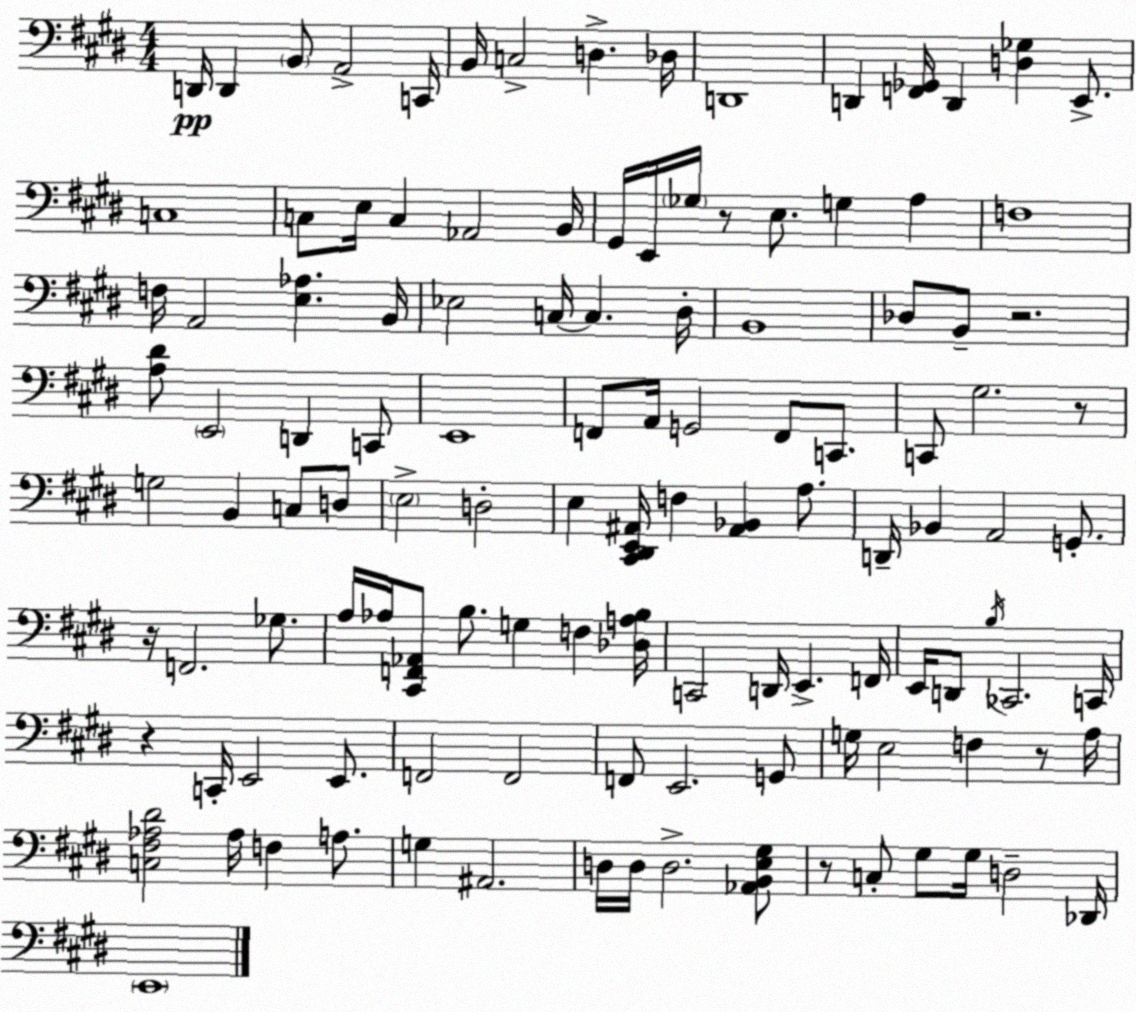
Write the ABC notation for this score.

X:1
T:
M:4/4
L:1/8
K:E clef=bass
!pp!=D,,/2 =D,,2 B,, !accent!A,,4 =C,,/2 | B,,/2 !accent!=C,4 !accent!=D,3 _D,/2 | =D,,8 | =D,,2 [=F,,_G,,]/2 =D,,2 [=D,_G,]2 !accent!E,,3/2 |
=C,8 | =C, E,/2 =C,2 _A,,4 B,,/2 | G,,/2 E,,/2 _G,/2 z E,3/2 =G,2 A,2 | =F,8 |
=F,/2 A,,4 [E,_A,]3 B,,/2 | _E,4 =C,/2- =C,3 .D,/2 | B,,8 | _D, !tenuto!B,, z6 |
[A,D] E,,4 =D,,2 =C,, | E,,8 | =F,, A,,/2 =G,,4 =F,, =C,,3/2 | =C,, G,6 z |
=G,4 B,,2 =C, =D, | !accent!E,4 .=D,4 | E,2 [C,,D,,E,,^A,,]/2 =F,2 [^A,,_B,,]2 =A,3/2 | !tenuto!=D,,/2 _B,,2 A,,4 .=G,,3/2 |
z/2 =F,,6 _G,3/2 | A,/2 _A,/2 [C,,=F,,_A,,] B,3/2 =G,2 =F,2 [_D,=A,B,]/2 | =C,,4 =D,,/2 !accent!E,,3 =F,,/2 | E,,/2 =D,, {/B,/2} _C,,6 =C,,/2 |
z2 .=C,,/2 E,,4 E,,3/2 | =F,,4 =F,,4 | =F,, E,,6 =G,, | =G,/2 E,4 =F,2 z A,/2 |
[=C,F,_A,D]4 _A,/2 =F,2 =A,3/2 | =G,2 ^A,,6 | =D,/2 =D,/2 !accent!=D,6 [_A,,B,,E,G,] | z .=C, G, G,/2 !tenuto!=D,4 _D,,/2 |
E,,8 |]